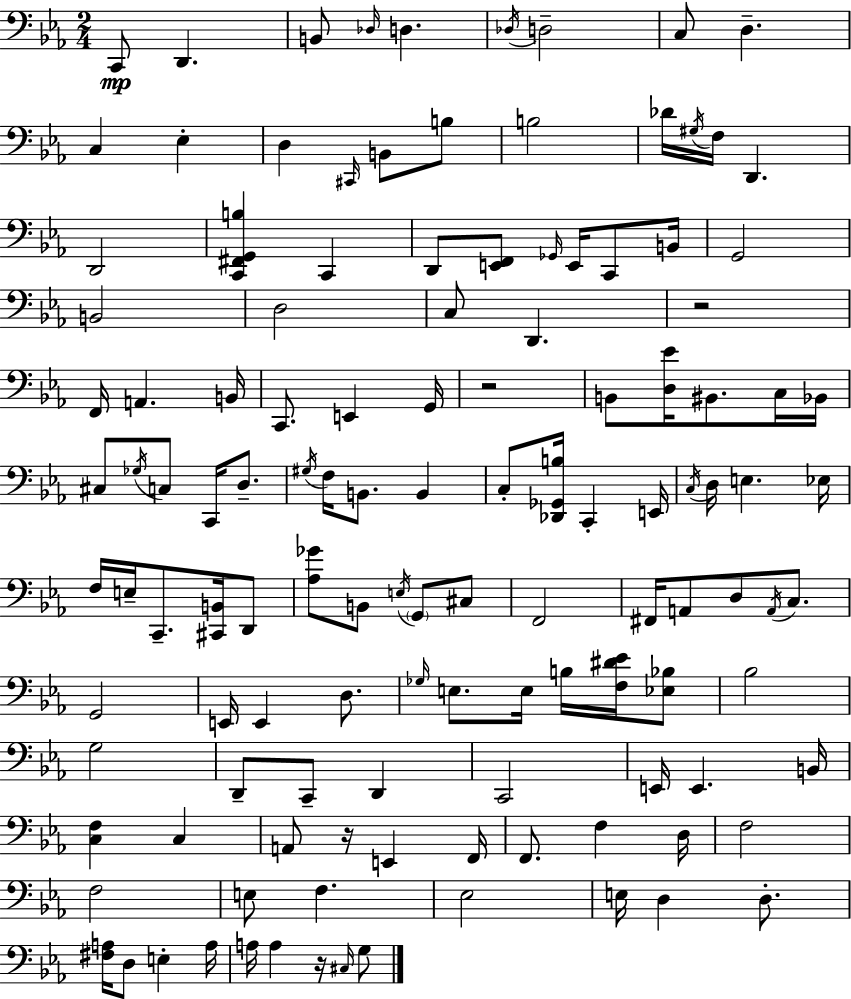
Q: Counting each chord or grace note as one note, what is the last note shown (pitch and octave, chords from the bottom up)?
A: G3